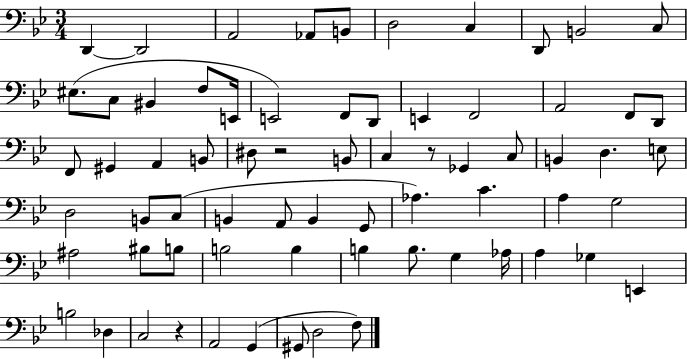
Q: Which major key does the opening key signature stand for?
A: Bb major